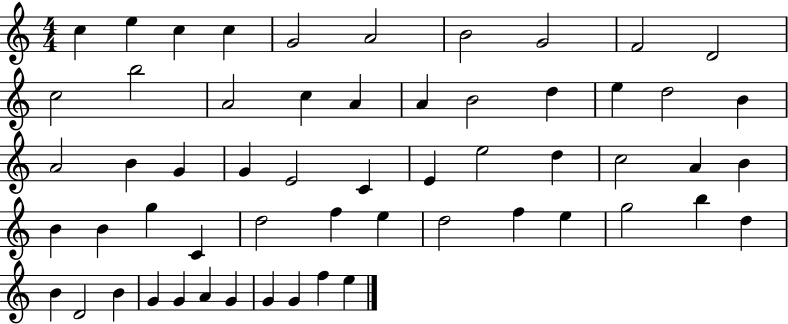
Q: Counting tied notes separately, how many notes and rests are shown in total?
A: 57